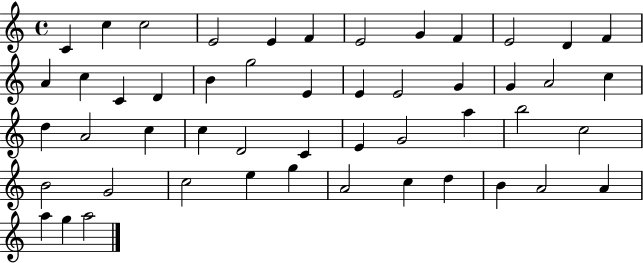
{
  \clef treble
  \time 4/4
  \defaultTimeSignature
  \key c \major
  c'4 c''4 c''2 | e'2 e'4 f'4 | e'2 g'4 f'4 | e'2 d'4 f'4 | \break a'4 c''4 c'4 d'4 | b'4 g''2 e'4 | e'4 e'2 g'4 | g'4 a'2 c''4 | \break d''4 a'2 c''4 | c''4 d'2 c'4 | e'4 g'2 a''4 | b''2 c''2 | \break b'2 g'2 | c''2 e''4 g''4 | a'2 c''4 d''4 | b'4 a'2 a'4 | \break a''4 g''4 a''2 | \bar "|."
}